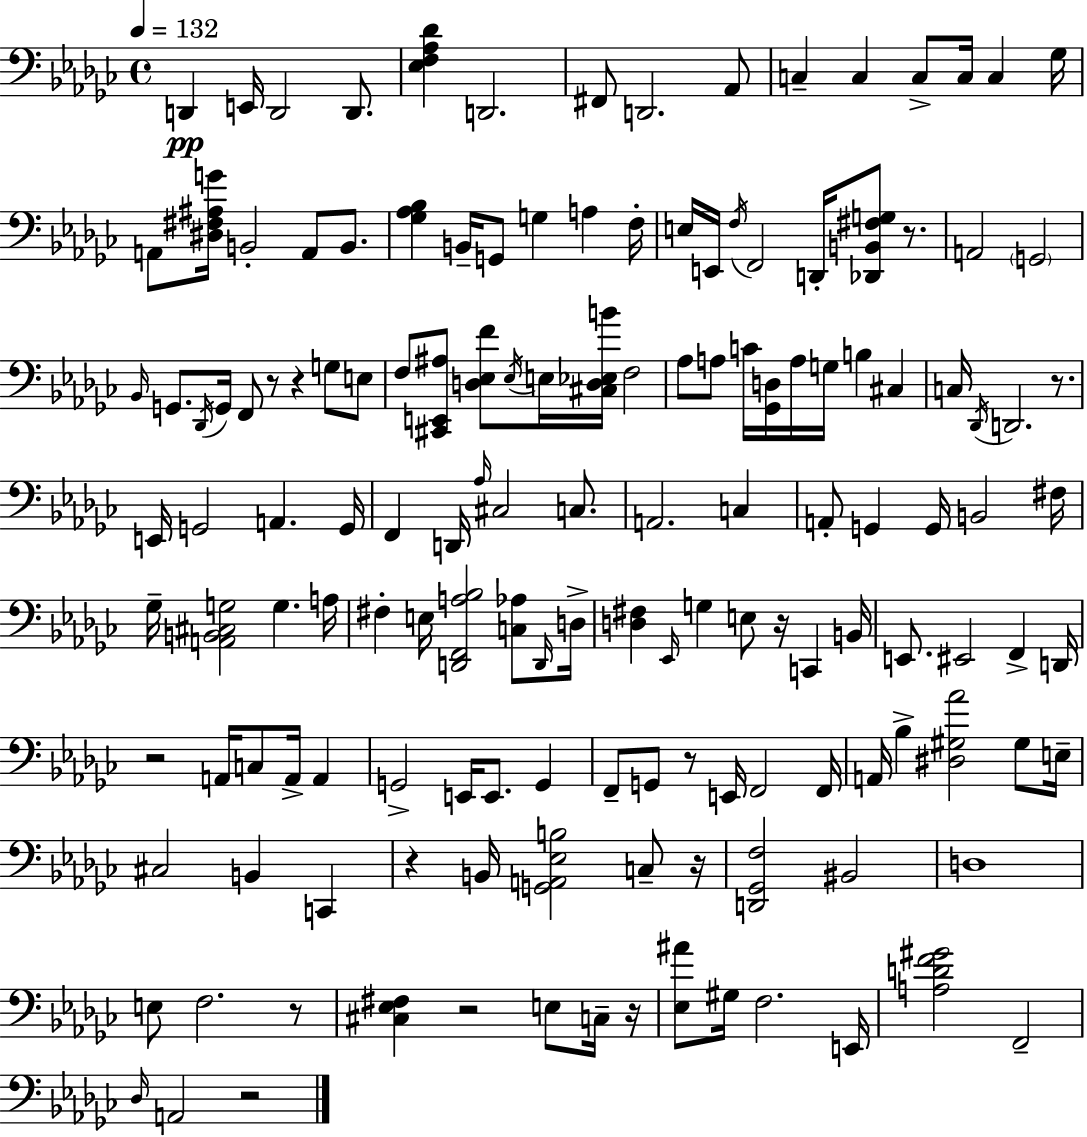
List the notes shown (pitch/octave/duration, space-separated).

D2/q E2/s D2/h D2/e. [Eb3,F3,Ab3,Db4]/q D2/h. F#2/e D2/h. Ab2/e C3/q C3/q C3/e C3/s C3/q Gb3/s A2/e [D#3,F#3,A#3,G4]/s B2/h A2/e B2/e. [Gb3,Ab3,Bb3]/q B2/s G2/e G3/q A3/q F3/s E3/s E2/s {F3/s} F2/h D2/s [Db2,B2,F#3,G3]/e R/e. A2/h G2/h {Bb2/s} G2/e. {Db2/s} G2/s F2/e R/e R/q G3/e E3/e F3/e [C#2,E2,A#3]/e [D3,Eb3,F4]/e {Eb3/s} E3/s [C#3,D3,Eb3,B4]/s F3/h Ab3/e A3/e C4/s [Gb2,D3]/s A3/s G3/s B3/q C#3/q C3/s {Db2/s} D2/h. R/e. E2/s G2/h A2/q. G2/s F2/q D2/s {Ab3/s} C#3/h C3/e. A2/h. C3/q A2/e G2/q G2/s B2/h F#3/s Gb3/s [A2,B2,C#3,G3]/h G3/q. A3/s F#3/q E3/s [D2,F2,A3,Bb3]/h [C3,Ab3]/e {D2/s} D3/s [D3,F#3]/q {Eb2/s} G3/q E3/e R/s C2/q B2/s E2/e. E#2/h F2/q D2/s R/h A2/s C3/e A2/s A2/q G2/h E2/s E2/e. G2/q F2/e G2/e R/e E2/s F2/h F2/s A2/s Bb3/q [D#3,G#3,Ab4]/h G#3/e E3/s C#3/h B2/q C2/q R/q B2/s [G2,A2,Eb3,B3]/h C3/e R/s [D2,Gb2,F3]/h B#2/h D3/w E3/e F3/h. R/e [C#3,Eb3,F#3]/q R/h E3/e C3/s R/s [Eb3,A#4]/e G#3/s F3/h. E2/s [A3,D4,F4,G#4]/h F2/h {Db3/s} A2/h R/h